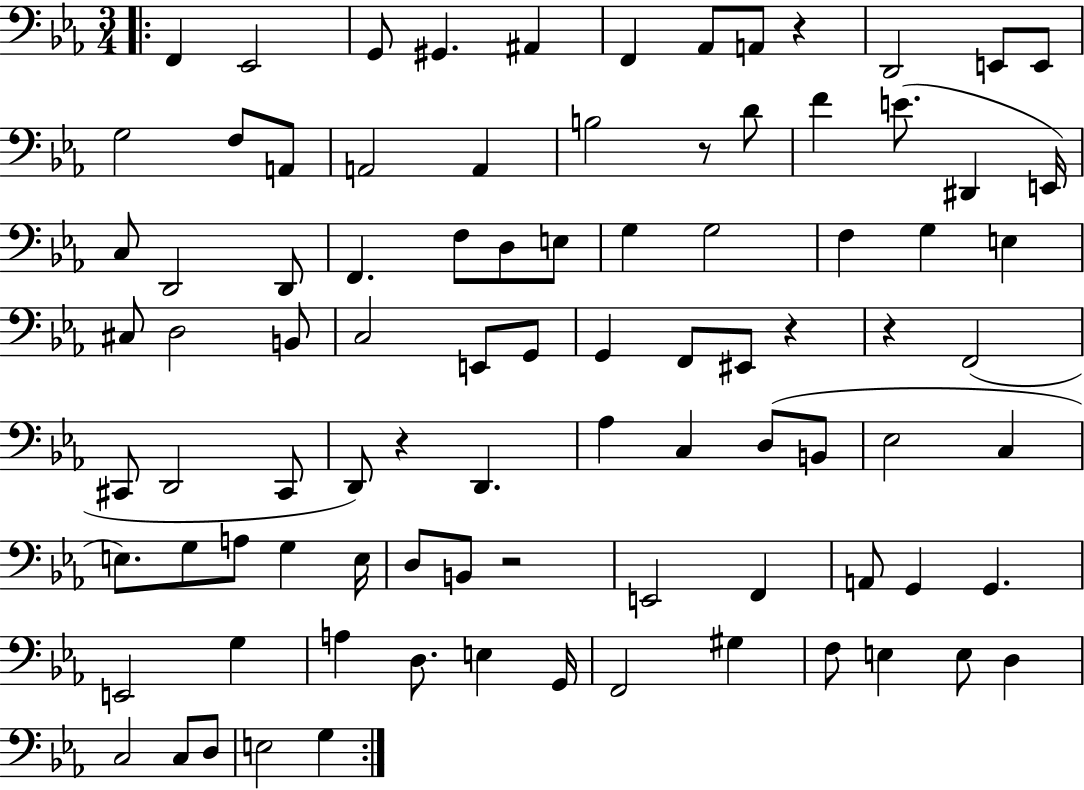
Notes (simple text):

F2/q Eb2/h G2/e G#2/q. A#2/q F2/q Ab2/e A2/e R/q D2/h E2/e E2/e G3/h F3/e A2/e A2/h A2/q B3/h R/e D4/e F4/q E4/e. D#2/q E2/s C3/e D2/h D2/e F2/q. F3/e D3/e E3/e G3/q G3/h F3/q G3/q E3/q C#3/e D3/h B2/e C3/h E2/e G2/e G2/q F2/e E#2/e R/q R/q F2/h C#2/e D2/h C#2/e D2/e R/q D2/q. Ab3/q C3/q D3/e B2/e Eb3/h C3/q E3/e. G3/e A3/e G3/q E3/s D3/e B2/e R/h E2/h F2/q A2/e G2/q G2/q. E2/h G3/q A3/q D3/e. E3/q G2/s F2/h G#3/q F3/e E3/q E3/e D3/q C3/h C3/e D3/e E3/h G3/q